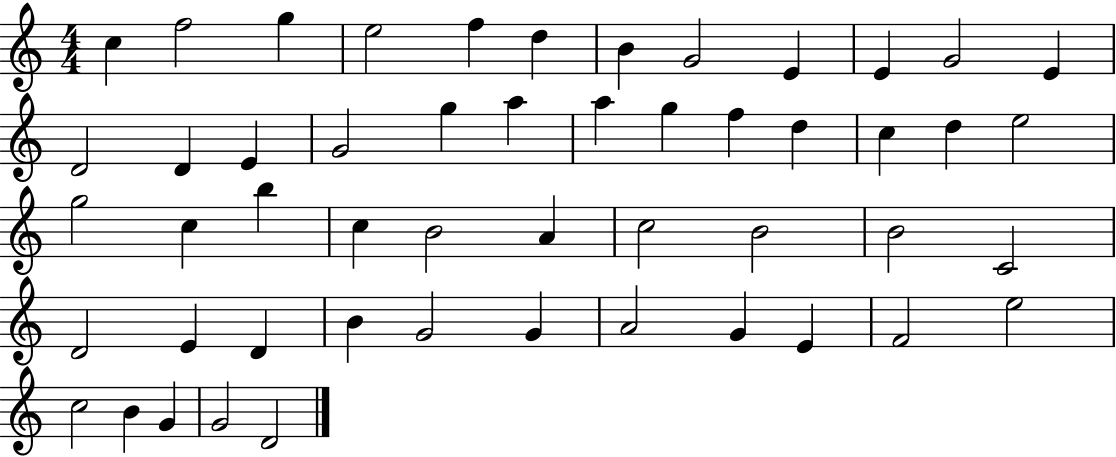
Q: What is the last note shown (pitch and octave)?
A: D4